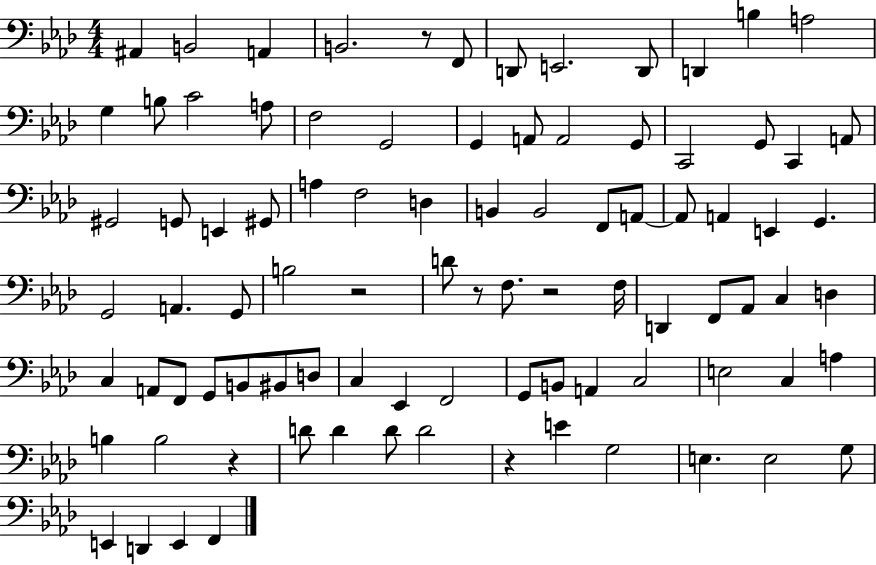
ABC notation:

X:1
T:
M:4/4
L:1/8
K:Ab clef=bass
^A,,2 =B,,4 =A,,2 | =B,,6 z F,, | =D,, =E,,6 =D,, | =D,,2 =B,2 =A,4 |
G,2 =B, C4 =A, | F,4 G,,4 | G,,2 =A,, =A,,4 G,, | C,,4 G,, C,,2 =A,, |
^G,,4 =G,, =E,,2 ^G,, | =A,2 F,4 =D,2 | =B,,2 =B,,4 F,, =A,,- | =A,, =A,,2 =E,,2 G,,3 |
G,,4 =A,,3 G,, | =B,4 z4 | =D z F,3/2 z4 F,/2 | =D,,2 F,, A,, C,2 =D,2 |
C,2 =A,, F,, G,, =B,, ^B,, =D, | C,2 E,,2 F,,4 | G,, =B,, =A,,2 C,4 | =E,4 C,2 =A,2 |
=B,2 =B,4 z2 | =D =D2 =D =D4 | z2 =E2 G,4 | =E,3 =E,4 G, |
=E,,2 =D,,2 =E,,2 F,,2 |]